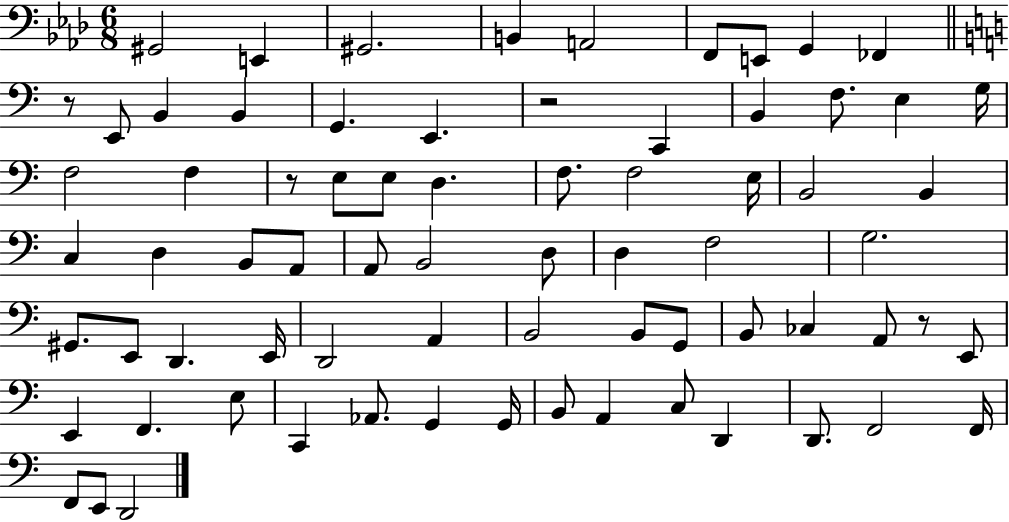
G#2/h E2/q G#2/h. B2/q A2/h F2/e E2/e G2/q Fb2/q R/e E2/e B2/q B2/q G2/q. E2/q. R/h C2/q B2/q F3/e. E3/q G3/s F3/h F3/q R/e E3/e E3/e D3/q. F3/e. F3/h E3/s B2/h B2/q C3/q D3/q B2/e A2/e A2/e B2/h D3/e D3/q F3/h G3/h. G#2/e. E2/e D2/q. E2/s D2/h A2/q B2/h B2/e G2/e B2/e Cb3/q A2/e R/e E2/e E2/q F2/q. E3/e C2/q Ab2/e. G2/q G2/s B2/e A2/q C3/e D2/q D2/e. F2/h F2/s F2/e E2/e D2/h